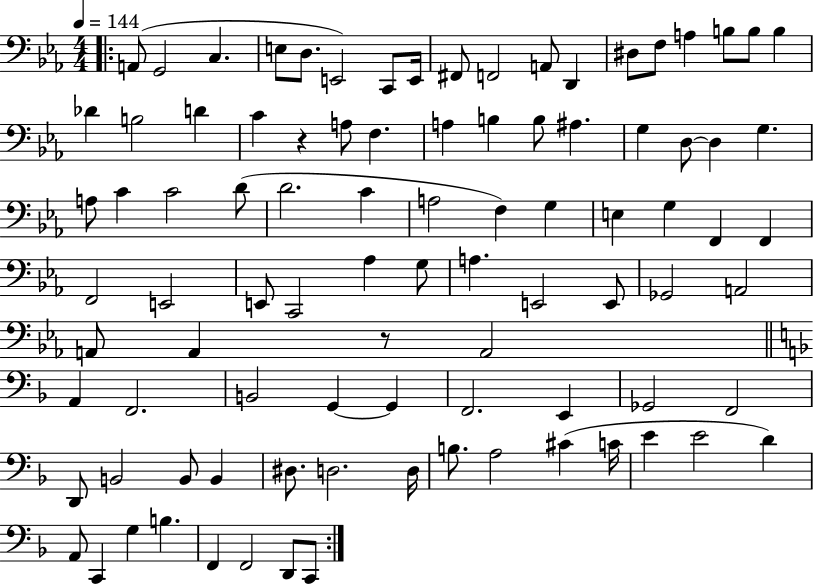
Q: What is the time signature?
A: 4/4